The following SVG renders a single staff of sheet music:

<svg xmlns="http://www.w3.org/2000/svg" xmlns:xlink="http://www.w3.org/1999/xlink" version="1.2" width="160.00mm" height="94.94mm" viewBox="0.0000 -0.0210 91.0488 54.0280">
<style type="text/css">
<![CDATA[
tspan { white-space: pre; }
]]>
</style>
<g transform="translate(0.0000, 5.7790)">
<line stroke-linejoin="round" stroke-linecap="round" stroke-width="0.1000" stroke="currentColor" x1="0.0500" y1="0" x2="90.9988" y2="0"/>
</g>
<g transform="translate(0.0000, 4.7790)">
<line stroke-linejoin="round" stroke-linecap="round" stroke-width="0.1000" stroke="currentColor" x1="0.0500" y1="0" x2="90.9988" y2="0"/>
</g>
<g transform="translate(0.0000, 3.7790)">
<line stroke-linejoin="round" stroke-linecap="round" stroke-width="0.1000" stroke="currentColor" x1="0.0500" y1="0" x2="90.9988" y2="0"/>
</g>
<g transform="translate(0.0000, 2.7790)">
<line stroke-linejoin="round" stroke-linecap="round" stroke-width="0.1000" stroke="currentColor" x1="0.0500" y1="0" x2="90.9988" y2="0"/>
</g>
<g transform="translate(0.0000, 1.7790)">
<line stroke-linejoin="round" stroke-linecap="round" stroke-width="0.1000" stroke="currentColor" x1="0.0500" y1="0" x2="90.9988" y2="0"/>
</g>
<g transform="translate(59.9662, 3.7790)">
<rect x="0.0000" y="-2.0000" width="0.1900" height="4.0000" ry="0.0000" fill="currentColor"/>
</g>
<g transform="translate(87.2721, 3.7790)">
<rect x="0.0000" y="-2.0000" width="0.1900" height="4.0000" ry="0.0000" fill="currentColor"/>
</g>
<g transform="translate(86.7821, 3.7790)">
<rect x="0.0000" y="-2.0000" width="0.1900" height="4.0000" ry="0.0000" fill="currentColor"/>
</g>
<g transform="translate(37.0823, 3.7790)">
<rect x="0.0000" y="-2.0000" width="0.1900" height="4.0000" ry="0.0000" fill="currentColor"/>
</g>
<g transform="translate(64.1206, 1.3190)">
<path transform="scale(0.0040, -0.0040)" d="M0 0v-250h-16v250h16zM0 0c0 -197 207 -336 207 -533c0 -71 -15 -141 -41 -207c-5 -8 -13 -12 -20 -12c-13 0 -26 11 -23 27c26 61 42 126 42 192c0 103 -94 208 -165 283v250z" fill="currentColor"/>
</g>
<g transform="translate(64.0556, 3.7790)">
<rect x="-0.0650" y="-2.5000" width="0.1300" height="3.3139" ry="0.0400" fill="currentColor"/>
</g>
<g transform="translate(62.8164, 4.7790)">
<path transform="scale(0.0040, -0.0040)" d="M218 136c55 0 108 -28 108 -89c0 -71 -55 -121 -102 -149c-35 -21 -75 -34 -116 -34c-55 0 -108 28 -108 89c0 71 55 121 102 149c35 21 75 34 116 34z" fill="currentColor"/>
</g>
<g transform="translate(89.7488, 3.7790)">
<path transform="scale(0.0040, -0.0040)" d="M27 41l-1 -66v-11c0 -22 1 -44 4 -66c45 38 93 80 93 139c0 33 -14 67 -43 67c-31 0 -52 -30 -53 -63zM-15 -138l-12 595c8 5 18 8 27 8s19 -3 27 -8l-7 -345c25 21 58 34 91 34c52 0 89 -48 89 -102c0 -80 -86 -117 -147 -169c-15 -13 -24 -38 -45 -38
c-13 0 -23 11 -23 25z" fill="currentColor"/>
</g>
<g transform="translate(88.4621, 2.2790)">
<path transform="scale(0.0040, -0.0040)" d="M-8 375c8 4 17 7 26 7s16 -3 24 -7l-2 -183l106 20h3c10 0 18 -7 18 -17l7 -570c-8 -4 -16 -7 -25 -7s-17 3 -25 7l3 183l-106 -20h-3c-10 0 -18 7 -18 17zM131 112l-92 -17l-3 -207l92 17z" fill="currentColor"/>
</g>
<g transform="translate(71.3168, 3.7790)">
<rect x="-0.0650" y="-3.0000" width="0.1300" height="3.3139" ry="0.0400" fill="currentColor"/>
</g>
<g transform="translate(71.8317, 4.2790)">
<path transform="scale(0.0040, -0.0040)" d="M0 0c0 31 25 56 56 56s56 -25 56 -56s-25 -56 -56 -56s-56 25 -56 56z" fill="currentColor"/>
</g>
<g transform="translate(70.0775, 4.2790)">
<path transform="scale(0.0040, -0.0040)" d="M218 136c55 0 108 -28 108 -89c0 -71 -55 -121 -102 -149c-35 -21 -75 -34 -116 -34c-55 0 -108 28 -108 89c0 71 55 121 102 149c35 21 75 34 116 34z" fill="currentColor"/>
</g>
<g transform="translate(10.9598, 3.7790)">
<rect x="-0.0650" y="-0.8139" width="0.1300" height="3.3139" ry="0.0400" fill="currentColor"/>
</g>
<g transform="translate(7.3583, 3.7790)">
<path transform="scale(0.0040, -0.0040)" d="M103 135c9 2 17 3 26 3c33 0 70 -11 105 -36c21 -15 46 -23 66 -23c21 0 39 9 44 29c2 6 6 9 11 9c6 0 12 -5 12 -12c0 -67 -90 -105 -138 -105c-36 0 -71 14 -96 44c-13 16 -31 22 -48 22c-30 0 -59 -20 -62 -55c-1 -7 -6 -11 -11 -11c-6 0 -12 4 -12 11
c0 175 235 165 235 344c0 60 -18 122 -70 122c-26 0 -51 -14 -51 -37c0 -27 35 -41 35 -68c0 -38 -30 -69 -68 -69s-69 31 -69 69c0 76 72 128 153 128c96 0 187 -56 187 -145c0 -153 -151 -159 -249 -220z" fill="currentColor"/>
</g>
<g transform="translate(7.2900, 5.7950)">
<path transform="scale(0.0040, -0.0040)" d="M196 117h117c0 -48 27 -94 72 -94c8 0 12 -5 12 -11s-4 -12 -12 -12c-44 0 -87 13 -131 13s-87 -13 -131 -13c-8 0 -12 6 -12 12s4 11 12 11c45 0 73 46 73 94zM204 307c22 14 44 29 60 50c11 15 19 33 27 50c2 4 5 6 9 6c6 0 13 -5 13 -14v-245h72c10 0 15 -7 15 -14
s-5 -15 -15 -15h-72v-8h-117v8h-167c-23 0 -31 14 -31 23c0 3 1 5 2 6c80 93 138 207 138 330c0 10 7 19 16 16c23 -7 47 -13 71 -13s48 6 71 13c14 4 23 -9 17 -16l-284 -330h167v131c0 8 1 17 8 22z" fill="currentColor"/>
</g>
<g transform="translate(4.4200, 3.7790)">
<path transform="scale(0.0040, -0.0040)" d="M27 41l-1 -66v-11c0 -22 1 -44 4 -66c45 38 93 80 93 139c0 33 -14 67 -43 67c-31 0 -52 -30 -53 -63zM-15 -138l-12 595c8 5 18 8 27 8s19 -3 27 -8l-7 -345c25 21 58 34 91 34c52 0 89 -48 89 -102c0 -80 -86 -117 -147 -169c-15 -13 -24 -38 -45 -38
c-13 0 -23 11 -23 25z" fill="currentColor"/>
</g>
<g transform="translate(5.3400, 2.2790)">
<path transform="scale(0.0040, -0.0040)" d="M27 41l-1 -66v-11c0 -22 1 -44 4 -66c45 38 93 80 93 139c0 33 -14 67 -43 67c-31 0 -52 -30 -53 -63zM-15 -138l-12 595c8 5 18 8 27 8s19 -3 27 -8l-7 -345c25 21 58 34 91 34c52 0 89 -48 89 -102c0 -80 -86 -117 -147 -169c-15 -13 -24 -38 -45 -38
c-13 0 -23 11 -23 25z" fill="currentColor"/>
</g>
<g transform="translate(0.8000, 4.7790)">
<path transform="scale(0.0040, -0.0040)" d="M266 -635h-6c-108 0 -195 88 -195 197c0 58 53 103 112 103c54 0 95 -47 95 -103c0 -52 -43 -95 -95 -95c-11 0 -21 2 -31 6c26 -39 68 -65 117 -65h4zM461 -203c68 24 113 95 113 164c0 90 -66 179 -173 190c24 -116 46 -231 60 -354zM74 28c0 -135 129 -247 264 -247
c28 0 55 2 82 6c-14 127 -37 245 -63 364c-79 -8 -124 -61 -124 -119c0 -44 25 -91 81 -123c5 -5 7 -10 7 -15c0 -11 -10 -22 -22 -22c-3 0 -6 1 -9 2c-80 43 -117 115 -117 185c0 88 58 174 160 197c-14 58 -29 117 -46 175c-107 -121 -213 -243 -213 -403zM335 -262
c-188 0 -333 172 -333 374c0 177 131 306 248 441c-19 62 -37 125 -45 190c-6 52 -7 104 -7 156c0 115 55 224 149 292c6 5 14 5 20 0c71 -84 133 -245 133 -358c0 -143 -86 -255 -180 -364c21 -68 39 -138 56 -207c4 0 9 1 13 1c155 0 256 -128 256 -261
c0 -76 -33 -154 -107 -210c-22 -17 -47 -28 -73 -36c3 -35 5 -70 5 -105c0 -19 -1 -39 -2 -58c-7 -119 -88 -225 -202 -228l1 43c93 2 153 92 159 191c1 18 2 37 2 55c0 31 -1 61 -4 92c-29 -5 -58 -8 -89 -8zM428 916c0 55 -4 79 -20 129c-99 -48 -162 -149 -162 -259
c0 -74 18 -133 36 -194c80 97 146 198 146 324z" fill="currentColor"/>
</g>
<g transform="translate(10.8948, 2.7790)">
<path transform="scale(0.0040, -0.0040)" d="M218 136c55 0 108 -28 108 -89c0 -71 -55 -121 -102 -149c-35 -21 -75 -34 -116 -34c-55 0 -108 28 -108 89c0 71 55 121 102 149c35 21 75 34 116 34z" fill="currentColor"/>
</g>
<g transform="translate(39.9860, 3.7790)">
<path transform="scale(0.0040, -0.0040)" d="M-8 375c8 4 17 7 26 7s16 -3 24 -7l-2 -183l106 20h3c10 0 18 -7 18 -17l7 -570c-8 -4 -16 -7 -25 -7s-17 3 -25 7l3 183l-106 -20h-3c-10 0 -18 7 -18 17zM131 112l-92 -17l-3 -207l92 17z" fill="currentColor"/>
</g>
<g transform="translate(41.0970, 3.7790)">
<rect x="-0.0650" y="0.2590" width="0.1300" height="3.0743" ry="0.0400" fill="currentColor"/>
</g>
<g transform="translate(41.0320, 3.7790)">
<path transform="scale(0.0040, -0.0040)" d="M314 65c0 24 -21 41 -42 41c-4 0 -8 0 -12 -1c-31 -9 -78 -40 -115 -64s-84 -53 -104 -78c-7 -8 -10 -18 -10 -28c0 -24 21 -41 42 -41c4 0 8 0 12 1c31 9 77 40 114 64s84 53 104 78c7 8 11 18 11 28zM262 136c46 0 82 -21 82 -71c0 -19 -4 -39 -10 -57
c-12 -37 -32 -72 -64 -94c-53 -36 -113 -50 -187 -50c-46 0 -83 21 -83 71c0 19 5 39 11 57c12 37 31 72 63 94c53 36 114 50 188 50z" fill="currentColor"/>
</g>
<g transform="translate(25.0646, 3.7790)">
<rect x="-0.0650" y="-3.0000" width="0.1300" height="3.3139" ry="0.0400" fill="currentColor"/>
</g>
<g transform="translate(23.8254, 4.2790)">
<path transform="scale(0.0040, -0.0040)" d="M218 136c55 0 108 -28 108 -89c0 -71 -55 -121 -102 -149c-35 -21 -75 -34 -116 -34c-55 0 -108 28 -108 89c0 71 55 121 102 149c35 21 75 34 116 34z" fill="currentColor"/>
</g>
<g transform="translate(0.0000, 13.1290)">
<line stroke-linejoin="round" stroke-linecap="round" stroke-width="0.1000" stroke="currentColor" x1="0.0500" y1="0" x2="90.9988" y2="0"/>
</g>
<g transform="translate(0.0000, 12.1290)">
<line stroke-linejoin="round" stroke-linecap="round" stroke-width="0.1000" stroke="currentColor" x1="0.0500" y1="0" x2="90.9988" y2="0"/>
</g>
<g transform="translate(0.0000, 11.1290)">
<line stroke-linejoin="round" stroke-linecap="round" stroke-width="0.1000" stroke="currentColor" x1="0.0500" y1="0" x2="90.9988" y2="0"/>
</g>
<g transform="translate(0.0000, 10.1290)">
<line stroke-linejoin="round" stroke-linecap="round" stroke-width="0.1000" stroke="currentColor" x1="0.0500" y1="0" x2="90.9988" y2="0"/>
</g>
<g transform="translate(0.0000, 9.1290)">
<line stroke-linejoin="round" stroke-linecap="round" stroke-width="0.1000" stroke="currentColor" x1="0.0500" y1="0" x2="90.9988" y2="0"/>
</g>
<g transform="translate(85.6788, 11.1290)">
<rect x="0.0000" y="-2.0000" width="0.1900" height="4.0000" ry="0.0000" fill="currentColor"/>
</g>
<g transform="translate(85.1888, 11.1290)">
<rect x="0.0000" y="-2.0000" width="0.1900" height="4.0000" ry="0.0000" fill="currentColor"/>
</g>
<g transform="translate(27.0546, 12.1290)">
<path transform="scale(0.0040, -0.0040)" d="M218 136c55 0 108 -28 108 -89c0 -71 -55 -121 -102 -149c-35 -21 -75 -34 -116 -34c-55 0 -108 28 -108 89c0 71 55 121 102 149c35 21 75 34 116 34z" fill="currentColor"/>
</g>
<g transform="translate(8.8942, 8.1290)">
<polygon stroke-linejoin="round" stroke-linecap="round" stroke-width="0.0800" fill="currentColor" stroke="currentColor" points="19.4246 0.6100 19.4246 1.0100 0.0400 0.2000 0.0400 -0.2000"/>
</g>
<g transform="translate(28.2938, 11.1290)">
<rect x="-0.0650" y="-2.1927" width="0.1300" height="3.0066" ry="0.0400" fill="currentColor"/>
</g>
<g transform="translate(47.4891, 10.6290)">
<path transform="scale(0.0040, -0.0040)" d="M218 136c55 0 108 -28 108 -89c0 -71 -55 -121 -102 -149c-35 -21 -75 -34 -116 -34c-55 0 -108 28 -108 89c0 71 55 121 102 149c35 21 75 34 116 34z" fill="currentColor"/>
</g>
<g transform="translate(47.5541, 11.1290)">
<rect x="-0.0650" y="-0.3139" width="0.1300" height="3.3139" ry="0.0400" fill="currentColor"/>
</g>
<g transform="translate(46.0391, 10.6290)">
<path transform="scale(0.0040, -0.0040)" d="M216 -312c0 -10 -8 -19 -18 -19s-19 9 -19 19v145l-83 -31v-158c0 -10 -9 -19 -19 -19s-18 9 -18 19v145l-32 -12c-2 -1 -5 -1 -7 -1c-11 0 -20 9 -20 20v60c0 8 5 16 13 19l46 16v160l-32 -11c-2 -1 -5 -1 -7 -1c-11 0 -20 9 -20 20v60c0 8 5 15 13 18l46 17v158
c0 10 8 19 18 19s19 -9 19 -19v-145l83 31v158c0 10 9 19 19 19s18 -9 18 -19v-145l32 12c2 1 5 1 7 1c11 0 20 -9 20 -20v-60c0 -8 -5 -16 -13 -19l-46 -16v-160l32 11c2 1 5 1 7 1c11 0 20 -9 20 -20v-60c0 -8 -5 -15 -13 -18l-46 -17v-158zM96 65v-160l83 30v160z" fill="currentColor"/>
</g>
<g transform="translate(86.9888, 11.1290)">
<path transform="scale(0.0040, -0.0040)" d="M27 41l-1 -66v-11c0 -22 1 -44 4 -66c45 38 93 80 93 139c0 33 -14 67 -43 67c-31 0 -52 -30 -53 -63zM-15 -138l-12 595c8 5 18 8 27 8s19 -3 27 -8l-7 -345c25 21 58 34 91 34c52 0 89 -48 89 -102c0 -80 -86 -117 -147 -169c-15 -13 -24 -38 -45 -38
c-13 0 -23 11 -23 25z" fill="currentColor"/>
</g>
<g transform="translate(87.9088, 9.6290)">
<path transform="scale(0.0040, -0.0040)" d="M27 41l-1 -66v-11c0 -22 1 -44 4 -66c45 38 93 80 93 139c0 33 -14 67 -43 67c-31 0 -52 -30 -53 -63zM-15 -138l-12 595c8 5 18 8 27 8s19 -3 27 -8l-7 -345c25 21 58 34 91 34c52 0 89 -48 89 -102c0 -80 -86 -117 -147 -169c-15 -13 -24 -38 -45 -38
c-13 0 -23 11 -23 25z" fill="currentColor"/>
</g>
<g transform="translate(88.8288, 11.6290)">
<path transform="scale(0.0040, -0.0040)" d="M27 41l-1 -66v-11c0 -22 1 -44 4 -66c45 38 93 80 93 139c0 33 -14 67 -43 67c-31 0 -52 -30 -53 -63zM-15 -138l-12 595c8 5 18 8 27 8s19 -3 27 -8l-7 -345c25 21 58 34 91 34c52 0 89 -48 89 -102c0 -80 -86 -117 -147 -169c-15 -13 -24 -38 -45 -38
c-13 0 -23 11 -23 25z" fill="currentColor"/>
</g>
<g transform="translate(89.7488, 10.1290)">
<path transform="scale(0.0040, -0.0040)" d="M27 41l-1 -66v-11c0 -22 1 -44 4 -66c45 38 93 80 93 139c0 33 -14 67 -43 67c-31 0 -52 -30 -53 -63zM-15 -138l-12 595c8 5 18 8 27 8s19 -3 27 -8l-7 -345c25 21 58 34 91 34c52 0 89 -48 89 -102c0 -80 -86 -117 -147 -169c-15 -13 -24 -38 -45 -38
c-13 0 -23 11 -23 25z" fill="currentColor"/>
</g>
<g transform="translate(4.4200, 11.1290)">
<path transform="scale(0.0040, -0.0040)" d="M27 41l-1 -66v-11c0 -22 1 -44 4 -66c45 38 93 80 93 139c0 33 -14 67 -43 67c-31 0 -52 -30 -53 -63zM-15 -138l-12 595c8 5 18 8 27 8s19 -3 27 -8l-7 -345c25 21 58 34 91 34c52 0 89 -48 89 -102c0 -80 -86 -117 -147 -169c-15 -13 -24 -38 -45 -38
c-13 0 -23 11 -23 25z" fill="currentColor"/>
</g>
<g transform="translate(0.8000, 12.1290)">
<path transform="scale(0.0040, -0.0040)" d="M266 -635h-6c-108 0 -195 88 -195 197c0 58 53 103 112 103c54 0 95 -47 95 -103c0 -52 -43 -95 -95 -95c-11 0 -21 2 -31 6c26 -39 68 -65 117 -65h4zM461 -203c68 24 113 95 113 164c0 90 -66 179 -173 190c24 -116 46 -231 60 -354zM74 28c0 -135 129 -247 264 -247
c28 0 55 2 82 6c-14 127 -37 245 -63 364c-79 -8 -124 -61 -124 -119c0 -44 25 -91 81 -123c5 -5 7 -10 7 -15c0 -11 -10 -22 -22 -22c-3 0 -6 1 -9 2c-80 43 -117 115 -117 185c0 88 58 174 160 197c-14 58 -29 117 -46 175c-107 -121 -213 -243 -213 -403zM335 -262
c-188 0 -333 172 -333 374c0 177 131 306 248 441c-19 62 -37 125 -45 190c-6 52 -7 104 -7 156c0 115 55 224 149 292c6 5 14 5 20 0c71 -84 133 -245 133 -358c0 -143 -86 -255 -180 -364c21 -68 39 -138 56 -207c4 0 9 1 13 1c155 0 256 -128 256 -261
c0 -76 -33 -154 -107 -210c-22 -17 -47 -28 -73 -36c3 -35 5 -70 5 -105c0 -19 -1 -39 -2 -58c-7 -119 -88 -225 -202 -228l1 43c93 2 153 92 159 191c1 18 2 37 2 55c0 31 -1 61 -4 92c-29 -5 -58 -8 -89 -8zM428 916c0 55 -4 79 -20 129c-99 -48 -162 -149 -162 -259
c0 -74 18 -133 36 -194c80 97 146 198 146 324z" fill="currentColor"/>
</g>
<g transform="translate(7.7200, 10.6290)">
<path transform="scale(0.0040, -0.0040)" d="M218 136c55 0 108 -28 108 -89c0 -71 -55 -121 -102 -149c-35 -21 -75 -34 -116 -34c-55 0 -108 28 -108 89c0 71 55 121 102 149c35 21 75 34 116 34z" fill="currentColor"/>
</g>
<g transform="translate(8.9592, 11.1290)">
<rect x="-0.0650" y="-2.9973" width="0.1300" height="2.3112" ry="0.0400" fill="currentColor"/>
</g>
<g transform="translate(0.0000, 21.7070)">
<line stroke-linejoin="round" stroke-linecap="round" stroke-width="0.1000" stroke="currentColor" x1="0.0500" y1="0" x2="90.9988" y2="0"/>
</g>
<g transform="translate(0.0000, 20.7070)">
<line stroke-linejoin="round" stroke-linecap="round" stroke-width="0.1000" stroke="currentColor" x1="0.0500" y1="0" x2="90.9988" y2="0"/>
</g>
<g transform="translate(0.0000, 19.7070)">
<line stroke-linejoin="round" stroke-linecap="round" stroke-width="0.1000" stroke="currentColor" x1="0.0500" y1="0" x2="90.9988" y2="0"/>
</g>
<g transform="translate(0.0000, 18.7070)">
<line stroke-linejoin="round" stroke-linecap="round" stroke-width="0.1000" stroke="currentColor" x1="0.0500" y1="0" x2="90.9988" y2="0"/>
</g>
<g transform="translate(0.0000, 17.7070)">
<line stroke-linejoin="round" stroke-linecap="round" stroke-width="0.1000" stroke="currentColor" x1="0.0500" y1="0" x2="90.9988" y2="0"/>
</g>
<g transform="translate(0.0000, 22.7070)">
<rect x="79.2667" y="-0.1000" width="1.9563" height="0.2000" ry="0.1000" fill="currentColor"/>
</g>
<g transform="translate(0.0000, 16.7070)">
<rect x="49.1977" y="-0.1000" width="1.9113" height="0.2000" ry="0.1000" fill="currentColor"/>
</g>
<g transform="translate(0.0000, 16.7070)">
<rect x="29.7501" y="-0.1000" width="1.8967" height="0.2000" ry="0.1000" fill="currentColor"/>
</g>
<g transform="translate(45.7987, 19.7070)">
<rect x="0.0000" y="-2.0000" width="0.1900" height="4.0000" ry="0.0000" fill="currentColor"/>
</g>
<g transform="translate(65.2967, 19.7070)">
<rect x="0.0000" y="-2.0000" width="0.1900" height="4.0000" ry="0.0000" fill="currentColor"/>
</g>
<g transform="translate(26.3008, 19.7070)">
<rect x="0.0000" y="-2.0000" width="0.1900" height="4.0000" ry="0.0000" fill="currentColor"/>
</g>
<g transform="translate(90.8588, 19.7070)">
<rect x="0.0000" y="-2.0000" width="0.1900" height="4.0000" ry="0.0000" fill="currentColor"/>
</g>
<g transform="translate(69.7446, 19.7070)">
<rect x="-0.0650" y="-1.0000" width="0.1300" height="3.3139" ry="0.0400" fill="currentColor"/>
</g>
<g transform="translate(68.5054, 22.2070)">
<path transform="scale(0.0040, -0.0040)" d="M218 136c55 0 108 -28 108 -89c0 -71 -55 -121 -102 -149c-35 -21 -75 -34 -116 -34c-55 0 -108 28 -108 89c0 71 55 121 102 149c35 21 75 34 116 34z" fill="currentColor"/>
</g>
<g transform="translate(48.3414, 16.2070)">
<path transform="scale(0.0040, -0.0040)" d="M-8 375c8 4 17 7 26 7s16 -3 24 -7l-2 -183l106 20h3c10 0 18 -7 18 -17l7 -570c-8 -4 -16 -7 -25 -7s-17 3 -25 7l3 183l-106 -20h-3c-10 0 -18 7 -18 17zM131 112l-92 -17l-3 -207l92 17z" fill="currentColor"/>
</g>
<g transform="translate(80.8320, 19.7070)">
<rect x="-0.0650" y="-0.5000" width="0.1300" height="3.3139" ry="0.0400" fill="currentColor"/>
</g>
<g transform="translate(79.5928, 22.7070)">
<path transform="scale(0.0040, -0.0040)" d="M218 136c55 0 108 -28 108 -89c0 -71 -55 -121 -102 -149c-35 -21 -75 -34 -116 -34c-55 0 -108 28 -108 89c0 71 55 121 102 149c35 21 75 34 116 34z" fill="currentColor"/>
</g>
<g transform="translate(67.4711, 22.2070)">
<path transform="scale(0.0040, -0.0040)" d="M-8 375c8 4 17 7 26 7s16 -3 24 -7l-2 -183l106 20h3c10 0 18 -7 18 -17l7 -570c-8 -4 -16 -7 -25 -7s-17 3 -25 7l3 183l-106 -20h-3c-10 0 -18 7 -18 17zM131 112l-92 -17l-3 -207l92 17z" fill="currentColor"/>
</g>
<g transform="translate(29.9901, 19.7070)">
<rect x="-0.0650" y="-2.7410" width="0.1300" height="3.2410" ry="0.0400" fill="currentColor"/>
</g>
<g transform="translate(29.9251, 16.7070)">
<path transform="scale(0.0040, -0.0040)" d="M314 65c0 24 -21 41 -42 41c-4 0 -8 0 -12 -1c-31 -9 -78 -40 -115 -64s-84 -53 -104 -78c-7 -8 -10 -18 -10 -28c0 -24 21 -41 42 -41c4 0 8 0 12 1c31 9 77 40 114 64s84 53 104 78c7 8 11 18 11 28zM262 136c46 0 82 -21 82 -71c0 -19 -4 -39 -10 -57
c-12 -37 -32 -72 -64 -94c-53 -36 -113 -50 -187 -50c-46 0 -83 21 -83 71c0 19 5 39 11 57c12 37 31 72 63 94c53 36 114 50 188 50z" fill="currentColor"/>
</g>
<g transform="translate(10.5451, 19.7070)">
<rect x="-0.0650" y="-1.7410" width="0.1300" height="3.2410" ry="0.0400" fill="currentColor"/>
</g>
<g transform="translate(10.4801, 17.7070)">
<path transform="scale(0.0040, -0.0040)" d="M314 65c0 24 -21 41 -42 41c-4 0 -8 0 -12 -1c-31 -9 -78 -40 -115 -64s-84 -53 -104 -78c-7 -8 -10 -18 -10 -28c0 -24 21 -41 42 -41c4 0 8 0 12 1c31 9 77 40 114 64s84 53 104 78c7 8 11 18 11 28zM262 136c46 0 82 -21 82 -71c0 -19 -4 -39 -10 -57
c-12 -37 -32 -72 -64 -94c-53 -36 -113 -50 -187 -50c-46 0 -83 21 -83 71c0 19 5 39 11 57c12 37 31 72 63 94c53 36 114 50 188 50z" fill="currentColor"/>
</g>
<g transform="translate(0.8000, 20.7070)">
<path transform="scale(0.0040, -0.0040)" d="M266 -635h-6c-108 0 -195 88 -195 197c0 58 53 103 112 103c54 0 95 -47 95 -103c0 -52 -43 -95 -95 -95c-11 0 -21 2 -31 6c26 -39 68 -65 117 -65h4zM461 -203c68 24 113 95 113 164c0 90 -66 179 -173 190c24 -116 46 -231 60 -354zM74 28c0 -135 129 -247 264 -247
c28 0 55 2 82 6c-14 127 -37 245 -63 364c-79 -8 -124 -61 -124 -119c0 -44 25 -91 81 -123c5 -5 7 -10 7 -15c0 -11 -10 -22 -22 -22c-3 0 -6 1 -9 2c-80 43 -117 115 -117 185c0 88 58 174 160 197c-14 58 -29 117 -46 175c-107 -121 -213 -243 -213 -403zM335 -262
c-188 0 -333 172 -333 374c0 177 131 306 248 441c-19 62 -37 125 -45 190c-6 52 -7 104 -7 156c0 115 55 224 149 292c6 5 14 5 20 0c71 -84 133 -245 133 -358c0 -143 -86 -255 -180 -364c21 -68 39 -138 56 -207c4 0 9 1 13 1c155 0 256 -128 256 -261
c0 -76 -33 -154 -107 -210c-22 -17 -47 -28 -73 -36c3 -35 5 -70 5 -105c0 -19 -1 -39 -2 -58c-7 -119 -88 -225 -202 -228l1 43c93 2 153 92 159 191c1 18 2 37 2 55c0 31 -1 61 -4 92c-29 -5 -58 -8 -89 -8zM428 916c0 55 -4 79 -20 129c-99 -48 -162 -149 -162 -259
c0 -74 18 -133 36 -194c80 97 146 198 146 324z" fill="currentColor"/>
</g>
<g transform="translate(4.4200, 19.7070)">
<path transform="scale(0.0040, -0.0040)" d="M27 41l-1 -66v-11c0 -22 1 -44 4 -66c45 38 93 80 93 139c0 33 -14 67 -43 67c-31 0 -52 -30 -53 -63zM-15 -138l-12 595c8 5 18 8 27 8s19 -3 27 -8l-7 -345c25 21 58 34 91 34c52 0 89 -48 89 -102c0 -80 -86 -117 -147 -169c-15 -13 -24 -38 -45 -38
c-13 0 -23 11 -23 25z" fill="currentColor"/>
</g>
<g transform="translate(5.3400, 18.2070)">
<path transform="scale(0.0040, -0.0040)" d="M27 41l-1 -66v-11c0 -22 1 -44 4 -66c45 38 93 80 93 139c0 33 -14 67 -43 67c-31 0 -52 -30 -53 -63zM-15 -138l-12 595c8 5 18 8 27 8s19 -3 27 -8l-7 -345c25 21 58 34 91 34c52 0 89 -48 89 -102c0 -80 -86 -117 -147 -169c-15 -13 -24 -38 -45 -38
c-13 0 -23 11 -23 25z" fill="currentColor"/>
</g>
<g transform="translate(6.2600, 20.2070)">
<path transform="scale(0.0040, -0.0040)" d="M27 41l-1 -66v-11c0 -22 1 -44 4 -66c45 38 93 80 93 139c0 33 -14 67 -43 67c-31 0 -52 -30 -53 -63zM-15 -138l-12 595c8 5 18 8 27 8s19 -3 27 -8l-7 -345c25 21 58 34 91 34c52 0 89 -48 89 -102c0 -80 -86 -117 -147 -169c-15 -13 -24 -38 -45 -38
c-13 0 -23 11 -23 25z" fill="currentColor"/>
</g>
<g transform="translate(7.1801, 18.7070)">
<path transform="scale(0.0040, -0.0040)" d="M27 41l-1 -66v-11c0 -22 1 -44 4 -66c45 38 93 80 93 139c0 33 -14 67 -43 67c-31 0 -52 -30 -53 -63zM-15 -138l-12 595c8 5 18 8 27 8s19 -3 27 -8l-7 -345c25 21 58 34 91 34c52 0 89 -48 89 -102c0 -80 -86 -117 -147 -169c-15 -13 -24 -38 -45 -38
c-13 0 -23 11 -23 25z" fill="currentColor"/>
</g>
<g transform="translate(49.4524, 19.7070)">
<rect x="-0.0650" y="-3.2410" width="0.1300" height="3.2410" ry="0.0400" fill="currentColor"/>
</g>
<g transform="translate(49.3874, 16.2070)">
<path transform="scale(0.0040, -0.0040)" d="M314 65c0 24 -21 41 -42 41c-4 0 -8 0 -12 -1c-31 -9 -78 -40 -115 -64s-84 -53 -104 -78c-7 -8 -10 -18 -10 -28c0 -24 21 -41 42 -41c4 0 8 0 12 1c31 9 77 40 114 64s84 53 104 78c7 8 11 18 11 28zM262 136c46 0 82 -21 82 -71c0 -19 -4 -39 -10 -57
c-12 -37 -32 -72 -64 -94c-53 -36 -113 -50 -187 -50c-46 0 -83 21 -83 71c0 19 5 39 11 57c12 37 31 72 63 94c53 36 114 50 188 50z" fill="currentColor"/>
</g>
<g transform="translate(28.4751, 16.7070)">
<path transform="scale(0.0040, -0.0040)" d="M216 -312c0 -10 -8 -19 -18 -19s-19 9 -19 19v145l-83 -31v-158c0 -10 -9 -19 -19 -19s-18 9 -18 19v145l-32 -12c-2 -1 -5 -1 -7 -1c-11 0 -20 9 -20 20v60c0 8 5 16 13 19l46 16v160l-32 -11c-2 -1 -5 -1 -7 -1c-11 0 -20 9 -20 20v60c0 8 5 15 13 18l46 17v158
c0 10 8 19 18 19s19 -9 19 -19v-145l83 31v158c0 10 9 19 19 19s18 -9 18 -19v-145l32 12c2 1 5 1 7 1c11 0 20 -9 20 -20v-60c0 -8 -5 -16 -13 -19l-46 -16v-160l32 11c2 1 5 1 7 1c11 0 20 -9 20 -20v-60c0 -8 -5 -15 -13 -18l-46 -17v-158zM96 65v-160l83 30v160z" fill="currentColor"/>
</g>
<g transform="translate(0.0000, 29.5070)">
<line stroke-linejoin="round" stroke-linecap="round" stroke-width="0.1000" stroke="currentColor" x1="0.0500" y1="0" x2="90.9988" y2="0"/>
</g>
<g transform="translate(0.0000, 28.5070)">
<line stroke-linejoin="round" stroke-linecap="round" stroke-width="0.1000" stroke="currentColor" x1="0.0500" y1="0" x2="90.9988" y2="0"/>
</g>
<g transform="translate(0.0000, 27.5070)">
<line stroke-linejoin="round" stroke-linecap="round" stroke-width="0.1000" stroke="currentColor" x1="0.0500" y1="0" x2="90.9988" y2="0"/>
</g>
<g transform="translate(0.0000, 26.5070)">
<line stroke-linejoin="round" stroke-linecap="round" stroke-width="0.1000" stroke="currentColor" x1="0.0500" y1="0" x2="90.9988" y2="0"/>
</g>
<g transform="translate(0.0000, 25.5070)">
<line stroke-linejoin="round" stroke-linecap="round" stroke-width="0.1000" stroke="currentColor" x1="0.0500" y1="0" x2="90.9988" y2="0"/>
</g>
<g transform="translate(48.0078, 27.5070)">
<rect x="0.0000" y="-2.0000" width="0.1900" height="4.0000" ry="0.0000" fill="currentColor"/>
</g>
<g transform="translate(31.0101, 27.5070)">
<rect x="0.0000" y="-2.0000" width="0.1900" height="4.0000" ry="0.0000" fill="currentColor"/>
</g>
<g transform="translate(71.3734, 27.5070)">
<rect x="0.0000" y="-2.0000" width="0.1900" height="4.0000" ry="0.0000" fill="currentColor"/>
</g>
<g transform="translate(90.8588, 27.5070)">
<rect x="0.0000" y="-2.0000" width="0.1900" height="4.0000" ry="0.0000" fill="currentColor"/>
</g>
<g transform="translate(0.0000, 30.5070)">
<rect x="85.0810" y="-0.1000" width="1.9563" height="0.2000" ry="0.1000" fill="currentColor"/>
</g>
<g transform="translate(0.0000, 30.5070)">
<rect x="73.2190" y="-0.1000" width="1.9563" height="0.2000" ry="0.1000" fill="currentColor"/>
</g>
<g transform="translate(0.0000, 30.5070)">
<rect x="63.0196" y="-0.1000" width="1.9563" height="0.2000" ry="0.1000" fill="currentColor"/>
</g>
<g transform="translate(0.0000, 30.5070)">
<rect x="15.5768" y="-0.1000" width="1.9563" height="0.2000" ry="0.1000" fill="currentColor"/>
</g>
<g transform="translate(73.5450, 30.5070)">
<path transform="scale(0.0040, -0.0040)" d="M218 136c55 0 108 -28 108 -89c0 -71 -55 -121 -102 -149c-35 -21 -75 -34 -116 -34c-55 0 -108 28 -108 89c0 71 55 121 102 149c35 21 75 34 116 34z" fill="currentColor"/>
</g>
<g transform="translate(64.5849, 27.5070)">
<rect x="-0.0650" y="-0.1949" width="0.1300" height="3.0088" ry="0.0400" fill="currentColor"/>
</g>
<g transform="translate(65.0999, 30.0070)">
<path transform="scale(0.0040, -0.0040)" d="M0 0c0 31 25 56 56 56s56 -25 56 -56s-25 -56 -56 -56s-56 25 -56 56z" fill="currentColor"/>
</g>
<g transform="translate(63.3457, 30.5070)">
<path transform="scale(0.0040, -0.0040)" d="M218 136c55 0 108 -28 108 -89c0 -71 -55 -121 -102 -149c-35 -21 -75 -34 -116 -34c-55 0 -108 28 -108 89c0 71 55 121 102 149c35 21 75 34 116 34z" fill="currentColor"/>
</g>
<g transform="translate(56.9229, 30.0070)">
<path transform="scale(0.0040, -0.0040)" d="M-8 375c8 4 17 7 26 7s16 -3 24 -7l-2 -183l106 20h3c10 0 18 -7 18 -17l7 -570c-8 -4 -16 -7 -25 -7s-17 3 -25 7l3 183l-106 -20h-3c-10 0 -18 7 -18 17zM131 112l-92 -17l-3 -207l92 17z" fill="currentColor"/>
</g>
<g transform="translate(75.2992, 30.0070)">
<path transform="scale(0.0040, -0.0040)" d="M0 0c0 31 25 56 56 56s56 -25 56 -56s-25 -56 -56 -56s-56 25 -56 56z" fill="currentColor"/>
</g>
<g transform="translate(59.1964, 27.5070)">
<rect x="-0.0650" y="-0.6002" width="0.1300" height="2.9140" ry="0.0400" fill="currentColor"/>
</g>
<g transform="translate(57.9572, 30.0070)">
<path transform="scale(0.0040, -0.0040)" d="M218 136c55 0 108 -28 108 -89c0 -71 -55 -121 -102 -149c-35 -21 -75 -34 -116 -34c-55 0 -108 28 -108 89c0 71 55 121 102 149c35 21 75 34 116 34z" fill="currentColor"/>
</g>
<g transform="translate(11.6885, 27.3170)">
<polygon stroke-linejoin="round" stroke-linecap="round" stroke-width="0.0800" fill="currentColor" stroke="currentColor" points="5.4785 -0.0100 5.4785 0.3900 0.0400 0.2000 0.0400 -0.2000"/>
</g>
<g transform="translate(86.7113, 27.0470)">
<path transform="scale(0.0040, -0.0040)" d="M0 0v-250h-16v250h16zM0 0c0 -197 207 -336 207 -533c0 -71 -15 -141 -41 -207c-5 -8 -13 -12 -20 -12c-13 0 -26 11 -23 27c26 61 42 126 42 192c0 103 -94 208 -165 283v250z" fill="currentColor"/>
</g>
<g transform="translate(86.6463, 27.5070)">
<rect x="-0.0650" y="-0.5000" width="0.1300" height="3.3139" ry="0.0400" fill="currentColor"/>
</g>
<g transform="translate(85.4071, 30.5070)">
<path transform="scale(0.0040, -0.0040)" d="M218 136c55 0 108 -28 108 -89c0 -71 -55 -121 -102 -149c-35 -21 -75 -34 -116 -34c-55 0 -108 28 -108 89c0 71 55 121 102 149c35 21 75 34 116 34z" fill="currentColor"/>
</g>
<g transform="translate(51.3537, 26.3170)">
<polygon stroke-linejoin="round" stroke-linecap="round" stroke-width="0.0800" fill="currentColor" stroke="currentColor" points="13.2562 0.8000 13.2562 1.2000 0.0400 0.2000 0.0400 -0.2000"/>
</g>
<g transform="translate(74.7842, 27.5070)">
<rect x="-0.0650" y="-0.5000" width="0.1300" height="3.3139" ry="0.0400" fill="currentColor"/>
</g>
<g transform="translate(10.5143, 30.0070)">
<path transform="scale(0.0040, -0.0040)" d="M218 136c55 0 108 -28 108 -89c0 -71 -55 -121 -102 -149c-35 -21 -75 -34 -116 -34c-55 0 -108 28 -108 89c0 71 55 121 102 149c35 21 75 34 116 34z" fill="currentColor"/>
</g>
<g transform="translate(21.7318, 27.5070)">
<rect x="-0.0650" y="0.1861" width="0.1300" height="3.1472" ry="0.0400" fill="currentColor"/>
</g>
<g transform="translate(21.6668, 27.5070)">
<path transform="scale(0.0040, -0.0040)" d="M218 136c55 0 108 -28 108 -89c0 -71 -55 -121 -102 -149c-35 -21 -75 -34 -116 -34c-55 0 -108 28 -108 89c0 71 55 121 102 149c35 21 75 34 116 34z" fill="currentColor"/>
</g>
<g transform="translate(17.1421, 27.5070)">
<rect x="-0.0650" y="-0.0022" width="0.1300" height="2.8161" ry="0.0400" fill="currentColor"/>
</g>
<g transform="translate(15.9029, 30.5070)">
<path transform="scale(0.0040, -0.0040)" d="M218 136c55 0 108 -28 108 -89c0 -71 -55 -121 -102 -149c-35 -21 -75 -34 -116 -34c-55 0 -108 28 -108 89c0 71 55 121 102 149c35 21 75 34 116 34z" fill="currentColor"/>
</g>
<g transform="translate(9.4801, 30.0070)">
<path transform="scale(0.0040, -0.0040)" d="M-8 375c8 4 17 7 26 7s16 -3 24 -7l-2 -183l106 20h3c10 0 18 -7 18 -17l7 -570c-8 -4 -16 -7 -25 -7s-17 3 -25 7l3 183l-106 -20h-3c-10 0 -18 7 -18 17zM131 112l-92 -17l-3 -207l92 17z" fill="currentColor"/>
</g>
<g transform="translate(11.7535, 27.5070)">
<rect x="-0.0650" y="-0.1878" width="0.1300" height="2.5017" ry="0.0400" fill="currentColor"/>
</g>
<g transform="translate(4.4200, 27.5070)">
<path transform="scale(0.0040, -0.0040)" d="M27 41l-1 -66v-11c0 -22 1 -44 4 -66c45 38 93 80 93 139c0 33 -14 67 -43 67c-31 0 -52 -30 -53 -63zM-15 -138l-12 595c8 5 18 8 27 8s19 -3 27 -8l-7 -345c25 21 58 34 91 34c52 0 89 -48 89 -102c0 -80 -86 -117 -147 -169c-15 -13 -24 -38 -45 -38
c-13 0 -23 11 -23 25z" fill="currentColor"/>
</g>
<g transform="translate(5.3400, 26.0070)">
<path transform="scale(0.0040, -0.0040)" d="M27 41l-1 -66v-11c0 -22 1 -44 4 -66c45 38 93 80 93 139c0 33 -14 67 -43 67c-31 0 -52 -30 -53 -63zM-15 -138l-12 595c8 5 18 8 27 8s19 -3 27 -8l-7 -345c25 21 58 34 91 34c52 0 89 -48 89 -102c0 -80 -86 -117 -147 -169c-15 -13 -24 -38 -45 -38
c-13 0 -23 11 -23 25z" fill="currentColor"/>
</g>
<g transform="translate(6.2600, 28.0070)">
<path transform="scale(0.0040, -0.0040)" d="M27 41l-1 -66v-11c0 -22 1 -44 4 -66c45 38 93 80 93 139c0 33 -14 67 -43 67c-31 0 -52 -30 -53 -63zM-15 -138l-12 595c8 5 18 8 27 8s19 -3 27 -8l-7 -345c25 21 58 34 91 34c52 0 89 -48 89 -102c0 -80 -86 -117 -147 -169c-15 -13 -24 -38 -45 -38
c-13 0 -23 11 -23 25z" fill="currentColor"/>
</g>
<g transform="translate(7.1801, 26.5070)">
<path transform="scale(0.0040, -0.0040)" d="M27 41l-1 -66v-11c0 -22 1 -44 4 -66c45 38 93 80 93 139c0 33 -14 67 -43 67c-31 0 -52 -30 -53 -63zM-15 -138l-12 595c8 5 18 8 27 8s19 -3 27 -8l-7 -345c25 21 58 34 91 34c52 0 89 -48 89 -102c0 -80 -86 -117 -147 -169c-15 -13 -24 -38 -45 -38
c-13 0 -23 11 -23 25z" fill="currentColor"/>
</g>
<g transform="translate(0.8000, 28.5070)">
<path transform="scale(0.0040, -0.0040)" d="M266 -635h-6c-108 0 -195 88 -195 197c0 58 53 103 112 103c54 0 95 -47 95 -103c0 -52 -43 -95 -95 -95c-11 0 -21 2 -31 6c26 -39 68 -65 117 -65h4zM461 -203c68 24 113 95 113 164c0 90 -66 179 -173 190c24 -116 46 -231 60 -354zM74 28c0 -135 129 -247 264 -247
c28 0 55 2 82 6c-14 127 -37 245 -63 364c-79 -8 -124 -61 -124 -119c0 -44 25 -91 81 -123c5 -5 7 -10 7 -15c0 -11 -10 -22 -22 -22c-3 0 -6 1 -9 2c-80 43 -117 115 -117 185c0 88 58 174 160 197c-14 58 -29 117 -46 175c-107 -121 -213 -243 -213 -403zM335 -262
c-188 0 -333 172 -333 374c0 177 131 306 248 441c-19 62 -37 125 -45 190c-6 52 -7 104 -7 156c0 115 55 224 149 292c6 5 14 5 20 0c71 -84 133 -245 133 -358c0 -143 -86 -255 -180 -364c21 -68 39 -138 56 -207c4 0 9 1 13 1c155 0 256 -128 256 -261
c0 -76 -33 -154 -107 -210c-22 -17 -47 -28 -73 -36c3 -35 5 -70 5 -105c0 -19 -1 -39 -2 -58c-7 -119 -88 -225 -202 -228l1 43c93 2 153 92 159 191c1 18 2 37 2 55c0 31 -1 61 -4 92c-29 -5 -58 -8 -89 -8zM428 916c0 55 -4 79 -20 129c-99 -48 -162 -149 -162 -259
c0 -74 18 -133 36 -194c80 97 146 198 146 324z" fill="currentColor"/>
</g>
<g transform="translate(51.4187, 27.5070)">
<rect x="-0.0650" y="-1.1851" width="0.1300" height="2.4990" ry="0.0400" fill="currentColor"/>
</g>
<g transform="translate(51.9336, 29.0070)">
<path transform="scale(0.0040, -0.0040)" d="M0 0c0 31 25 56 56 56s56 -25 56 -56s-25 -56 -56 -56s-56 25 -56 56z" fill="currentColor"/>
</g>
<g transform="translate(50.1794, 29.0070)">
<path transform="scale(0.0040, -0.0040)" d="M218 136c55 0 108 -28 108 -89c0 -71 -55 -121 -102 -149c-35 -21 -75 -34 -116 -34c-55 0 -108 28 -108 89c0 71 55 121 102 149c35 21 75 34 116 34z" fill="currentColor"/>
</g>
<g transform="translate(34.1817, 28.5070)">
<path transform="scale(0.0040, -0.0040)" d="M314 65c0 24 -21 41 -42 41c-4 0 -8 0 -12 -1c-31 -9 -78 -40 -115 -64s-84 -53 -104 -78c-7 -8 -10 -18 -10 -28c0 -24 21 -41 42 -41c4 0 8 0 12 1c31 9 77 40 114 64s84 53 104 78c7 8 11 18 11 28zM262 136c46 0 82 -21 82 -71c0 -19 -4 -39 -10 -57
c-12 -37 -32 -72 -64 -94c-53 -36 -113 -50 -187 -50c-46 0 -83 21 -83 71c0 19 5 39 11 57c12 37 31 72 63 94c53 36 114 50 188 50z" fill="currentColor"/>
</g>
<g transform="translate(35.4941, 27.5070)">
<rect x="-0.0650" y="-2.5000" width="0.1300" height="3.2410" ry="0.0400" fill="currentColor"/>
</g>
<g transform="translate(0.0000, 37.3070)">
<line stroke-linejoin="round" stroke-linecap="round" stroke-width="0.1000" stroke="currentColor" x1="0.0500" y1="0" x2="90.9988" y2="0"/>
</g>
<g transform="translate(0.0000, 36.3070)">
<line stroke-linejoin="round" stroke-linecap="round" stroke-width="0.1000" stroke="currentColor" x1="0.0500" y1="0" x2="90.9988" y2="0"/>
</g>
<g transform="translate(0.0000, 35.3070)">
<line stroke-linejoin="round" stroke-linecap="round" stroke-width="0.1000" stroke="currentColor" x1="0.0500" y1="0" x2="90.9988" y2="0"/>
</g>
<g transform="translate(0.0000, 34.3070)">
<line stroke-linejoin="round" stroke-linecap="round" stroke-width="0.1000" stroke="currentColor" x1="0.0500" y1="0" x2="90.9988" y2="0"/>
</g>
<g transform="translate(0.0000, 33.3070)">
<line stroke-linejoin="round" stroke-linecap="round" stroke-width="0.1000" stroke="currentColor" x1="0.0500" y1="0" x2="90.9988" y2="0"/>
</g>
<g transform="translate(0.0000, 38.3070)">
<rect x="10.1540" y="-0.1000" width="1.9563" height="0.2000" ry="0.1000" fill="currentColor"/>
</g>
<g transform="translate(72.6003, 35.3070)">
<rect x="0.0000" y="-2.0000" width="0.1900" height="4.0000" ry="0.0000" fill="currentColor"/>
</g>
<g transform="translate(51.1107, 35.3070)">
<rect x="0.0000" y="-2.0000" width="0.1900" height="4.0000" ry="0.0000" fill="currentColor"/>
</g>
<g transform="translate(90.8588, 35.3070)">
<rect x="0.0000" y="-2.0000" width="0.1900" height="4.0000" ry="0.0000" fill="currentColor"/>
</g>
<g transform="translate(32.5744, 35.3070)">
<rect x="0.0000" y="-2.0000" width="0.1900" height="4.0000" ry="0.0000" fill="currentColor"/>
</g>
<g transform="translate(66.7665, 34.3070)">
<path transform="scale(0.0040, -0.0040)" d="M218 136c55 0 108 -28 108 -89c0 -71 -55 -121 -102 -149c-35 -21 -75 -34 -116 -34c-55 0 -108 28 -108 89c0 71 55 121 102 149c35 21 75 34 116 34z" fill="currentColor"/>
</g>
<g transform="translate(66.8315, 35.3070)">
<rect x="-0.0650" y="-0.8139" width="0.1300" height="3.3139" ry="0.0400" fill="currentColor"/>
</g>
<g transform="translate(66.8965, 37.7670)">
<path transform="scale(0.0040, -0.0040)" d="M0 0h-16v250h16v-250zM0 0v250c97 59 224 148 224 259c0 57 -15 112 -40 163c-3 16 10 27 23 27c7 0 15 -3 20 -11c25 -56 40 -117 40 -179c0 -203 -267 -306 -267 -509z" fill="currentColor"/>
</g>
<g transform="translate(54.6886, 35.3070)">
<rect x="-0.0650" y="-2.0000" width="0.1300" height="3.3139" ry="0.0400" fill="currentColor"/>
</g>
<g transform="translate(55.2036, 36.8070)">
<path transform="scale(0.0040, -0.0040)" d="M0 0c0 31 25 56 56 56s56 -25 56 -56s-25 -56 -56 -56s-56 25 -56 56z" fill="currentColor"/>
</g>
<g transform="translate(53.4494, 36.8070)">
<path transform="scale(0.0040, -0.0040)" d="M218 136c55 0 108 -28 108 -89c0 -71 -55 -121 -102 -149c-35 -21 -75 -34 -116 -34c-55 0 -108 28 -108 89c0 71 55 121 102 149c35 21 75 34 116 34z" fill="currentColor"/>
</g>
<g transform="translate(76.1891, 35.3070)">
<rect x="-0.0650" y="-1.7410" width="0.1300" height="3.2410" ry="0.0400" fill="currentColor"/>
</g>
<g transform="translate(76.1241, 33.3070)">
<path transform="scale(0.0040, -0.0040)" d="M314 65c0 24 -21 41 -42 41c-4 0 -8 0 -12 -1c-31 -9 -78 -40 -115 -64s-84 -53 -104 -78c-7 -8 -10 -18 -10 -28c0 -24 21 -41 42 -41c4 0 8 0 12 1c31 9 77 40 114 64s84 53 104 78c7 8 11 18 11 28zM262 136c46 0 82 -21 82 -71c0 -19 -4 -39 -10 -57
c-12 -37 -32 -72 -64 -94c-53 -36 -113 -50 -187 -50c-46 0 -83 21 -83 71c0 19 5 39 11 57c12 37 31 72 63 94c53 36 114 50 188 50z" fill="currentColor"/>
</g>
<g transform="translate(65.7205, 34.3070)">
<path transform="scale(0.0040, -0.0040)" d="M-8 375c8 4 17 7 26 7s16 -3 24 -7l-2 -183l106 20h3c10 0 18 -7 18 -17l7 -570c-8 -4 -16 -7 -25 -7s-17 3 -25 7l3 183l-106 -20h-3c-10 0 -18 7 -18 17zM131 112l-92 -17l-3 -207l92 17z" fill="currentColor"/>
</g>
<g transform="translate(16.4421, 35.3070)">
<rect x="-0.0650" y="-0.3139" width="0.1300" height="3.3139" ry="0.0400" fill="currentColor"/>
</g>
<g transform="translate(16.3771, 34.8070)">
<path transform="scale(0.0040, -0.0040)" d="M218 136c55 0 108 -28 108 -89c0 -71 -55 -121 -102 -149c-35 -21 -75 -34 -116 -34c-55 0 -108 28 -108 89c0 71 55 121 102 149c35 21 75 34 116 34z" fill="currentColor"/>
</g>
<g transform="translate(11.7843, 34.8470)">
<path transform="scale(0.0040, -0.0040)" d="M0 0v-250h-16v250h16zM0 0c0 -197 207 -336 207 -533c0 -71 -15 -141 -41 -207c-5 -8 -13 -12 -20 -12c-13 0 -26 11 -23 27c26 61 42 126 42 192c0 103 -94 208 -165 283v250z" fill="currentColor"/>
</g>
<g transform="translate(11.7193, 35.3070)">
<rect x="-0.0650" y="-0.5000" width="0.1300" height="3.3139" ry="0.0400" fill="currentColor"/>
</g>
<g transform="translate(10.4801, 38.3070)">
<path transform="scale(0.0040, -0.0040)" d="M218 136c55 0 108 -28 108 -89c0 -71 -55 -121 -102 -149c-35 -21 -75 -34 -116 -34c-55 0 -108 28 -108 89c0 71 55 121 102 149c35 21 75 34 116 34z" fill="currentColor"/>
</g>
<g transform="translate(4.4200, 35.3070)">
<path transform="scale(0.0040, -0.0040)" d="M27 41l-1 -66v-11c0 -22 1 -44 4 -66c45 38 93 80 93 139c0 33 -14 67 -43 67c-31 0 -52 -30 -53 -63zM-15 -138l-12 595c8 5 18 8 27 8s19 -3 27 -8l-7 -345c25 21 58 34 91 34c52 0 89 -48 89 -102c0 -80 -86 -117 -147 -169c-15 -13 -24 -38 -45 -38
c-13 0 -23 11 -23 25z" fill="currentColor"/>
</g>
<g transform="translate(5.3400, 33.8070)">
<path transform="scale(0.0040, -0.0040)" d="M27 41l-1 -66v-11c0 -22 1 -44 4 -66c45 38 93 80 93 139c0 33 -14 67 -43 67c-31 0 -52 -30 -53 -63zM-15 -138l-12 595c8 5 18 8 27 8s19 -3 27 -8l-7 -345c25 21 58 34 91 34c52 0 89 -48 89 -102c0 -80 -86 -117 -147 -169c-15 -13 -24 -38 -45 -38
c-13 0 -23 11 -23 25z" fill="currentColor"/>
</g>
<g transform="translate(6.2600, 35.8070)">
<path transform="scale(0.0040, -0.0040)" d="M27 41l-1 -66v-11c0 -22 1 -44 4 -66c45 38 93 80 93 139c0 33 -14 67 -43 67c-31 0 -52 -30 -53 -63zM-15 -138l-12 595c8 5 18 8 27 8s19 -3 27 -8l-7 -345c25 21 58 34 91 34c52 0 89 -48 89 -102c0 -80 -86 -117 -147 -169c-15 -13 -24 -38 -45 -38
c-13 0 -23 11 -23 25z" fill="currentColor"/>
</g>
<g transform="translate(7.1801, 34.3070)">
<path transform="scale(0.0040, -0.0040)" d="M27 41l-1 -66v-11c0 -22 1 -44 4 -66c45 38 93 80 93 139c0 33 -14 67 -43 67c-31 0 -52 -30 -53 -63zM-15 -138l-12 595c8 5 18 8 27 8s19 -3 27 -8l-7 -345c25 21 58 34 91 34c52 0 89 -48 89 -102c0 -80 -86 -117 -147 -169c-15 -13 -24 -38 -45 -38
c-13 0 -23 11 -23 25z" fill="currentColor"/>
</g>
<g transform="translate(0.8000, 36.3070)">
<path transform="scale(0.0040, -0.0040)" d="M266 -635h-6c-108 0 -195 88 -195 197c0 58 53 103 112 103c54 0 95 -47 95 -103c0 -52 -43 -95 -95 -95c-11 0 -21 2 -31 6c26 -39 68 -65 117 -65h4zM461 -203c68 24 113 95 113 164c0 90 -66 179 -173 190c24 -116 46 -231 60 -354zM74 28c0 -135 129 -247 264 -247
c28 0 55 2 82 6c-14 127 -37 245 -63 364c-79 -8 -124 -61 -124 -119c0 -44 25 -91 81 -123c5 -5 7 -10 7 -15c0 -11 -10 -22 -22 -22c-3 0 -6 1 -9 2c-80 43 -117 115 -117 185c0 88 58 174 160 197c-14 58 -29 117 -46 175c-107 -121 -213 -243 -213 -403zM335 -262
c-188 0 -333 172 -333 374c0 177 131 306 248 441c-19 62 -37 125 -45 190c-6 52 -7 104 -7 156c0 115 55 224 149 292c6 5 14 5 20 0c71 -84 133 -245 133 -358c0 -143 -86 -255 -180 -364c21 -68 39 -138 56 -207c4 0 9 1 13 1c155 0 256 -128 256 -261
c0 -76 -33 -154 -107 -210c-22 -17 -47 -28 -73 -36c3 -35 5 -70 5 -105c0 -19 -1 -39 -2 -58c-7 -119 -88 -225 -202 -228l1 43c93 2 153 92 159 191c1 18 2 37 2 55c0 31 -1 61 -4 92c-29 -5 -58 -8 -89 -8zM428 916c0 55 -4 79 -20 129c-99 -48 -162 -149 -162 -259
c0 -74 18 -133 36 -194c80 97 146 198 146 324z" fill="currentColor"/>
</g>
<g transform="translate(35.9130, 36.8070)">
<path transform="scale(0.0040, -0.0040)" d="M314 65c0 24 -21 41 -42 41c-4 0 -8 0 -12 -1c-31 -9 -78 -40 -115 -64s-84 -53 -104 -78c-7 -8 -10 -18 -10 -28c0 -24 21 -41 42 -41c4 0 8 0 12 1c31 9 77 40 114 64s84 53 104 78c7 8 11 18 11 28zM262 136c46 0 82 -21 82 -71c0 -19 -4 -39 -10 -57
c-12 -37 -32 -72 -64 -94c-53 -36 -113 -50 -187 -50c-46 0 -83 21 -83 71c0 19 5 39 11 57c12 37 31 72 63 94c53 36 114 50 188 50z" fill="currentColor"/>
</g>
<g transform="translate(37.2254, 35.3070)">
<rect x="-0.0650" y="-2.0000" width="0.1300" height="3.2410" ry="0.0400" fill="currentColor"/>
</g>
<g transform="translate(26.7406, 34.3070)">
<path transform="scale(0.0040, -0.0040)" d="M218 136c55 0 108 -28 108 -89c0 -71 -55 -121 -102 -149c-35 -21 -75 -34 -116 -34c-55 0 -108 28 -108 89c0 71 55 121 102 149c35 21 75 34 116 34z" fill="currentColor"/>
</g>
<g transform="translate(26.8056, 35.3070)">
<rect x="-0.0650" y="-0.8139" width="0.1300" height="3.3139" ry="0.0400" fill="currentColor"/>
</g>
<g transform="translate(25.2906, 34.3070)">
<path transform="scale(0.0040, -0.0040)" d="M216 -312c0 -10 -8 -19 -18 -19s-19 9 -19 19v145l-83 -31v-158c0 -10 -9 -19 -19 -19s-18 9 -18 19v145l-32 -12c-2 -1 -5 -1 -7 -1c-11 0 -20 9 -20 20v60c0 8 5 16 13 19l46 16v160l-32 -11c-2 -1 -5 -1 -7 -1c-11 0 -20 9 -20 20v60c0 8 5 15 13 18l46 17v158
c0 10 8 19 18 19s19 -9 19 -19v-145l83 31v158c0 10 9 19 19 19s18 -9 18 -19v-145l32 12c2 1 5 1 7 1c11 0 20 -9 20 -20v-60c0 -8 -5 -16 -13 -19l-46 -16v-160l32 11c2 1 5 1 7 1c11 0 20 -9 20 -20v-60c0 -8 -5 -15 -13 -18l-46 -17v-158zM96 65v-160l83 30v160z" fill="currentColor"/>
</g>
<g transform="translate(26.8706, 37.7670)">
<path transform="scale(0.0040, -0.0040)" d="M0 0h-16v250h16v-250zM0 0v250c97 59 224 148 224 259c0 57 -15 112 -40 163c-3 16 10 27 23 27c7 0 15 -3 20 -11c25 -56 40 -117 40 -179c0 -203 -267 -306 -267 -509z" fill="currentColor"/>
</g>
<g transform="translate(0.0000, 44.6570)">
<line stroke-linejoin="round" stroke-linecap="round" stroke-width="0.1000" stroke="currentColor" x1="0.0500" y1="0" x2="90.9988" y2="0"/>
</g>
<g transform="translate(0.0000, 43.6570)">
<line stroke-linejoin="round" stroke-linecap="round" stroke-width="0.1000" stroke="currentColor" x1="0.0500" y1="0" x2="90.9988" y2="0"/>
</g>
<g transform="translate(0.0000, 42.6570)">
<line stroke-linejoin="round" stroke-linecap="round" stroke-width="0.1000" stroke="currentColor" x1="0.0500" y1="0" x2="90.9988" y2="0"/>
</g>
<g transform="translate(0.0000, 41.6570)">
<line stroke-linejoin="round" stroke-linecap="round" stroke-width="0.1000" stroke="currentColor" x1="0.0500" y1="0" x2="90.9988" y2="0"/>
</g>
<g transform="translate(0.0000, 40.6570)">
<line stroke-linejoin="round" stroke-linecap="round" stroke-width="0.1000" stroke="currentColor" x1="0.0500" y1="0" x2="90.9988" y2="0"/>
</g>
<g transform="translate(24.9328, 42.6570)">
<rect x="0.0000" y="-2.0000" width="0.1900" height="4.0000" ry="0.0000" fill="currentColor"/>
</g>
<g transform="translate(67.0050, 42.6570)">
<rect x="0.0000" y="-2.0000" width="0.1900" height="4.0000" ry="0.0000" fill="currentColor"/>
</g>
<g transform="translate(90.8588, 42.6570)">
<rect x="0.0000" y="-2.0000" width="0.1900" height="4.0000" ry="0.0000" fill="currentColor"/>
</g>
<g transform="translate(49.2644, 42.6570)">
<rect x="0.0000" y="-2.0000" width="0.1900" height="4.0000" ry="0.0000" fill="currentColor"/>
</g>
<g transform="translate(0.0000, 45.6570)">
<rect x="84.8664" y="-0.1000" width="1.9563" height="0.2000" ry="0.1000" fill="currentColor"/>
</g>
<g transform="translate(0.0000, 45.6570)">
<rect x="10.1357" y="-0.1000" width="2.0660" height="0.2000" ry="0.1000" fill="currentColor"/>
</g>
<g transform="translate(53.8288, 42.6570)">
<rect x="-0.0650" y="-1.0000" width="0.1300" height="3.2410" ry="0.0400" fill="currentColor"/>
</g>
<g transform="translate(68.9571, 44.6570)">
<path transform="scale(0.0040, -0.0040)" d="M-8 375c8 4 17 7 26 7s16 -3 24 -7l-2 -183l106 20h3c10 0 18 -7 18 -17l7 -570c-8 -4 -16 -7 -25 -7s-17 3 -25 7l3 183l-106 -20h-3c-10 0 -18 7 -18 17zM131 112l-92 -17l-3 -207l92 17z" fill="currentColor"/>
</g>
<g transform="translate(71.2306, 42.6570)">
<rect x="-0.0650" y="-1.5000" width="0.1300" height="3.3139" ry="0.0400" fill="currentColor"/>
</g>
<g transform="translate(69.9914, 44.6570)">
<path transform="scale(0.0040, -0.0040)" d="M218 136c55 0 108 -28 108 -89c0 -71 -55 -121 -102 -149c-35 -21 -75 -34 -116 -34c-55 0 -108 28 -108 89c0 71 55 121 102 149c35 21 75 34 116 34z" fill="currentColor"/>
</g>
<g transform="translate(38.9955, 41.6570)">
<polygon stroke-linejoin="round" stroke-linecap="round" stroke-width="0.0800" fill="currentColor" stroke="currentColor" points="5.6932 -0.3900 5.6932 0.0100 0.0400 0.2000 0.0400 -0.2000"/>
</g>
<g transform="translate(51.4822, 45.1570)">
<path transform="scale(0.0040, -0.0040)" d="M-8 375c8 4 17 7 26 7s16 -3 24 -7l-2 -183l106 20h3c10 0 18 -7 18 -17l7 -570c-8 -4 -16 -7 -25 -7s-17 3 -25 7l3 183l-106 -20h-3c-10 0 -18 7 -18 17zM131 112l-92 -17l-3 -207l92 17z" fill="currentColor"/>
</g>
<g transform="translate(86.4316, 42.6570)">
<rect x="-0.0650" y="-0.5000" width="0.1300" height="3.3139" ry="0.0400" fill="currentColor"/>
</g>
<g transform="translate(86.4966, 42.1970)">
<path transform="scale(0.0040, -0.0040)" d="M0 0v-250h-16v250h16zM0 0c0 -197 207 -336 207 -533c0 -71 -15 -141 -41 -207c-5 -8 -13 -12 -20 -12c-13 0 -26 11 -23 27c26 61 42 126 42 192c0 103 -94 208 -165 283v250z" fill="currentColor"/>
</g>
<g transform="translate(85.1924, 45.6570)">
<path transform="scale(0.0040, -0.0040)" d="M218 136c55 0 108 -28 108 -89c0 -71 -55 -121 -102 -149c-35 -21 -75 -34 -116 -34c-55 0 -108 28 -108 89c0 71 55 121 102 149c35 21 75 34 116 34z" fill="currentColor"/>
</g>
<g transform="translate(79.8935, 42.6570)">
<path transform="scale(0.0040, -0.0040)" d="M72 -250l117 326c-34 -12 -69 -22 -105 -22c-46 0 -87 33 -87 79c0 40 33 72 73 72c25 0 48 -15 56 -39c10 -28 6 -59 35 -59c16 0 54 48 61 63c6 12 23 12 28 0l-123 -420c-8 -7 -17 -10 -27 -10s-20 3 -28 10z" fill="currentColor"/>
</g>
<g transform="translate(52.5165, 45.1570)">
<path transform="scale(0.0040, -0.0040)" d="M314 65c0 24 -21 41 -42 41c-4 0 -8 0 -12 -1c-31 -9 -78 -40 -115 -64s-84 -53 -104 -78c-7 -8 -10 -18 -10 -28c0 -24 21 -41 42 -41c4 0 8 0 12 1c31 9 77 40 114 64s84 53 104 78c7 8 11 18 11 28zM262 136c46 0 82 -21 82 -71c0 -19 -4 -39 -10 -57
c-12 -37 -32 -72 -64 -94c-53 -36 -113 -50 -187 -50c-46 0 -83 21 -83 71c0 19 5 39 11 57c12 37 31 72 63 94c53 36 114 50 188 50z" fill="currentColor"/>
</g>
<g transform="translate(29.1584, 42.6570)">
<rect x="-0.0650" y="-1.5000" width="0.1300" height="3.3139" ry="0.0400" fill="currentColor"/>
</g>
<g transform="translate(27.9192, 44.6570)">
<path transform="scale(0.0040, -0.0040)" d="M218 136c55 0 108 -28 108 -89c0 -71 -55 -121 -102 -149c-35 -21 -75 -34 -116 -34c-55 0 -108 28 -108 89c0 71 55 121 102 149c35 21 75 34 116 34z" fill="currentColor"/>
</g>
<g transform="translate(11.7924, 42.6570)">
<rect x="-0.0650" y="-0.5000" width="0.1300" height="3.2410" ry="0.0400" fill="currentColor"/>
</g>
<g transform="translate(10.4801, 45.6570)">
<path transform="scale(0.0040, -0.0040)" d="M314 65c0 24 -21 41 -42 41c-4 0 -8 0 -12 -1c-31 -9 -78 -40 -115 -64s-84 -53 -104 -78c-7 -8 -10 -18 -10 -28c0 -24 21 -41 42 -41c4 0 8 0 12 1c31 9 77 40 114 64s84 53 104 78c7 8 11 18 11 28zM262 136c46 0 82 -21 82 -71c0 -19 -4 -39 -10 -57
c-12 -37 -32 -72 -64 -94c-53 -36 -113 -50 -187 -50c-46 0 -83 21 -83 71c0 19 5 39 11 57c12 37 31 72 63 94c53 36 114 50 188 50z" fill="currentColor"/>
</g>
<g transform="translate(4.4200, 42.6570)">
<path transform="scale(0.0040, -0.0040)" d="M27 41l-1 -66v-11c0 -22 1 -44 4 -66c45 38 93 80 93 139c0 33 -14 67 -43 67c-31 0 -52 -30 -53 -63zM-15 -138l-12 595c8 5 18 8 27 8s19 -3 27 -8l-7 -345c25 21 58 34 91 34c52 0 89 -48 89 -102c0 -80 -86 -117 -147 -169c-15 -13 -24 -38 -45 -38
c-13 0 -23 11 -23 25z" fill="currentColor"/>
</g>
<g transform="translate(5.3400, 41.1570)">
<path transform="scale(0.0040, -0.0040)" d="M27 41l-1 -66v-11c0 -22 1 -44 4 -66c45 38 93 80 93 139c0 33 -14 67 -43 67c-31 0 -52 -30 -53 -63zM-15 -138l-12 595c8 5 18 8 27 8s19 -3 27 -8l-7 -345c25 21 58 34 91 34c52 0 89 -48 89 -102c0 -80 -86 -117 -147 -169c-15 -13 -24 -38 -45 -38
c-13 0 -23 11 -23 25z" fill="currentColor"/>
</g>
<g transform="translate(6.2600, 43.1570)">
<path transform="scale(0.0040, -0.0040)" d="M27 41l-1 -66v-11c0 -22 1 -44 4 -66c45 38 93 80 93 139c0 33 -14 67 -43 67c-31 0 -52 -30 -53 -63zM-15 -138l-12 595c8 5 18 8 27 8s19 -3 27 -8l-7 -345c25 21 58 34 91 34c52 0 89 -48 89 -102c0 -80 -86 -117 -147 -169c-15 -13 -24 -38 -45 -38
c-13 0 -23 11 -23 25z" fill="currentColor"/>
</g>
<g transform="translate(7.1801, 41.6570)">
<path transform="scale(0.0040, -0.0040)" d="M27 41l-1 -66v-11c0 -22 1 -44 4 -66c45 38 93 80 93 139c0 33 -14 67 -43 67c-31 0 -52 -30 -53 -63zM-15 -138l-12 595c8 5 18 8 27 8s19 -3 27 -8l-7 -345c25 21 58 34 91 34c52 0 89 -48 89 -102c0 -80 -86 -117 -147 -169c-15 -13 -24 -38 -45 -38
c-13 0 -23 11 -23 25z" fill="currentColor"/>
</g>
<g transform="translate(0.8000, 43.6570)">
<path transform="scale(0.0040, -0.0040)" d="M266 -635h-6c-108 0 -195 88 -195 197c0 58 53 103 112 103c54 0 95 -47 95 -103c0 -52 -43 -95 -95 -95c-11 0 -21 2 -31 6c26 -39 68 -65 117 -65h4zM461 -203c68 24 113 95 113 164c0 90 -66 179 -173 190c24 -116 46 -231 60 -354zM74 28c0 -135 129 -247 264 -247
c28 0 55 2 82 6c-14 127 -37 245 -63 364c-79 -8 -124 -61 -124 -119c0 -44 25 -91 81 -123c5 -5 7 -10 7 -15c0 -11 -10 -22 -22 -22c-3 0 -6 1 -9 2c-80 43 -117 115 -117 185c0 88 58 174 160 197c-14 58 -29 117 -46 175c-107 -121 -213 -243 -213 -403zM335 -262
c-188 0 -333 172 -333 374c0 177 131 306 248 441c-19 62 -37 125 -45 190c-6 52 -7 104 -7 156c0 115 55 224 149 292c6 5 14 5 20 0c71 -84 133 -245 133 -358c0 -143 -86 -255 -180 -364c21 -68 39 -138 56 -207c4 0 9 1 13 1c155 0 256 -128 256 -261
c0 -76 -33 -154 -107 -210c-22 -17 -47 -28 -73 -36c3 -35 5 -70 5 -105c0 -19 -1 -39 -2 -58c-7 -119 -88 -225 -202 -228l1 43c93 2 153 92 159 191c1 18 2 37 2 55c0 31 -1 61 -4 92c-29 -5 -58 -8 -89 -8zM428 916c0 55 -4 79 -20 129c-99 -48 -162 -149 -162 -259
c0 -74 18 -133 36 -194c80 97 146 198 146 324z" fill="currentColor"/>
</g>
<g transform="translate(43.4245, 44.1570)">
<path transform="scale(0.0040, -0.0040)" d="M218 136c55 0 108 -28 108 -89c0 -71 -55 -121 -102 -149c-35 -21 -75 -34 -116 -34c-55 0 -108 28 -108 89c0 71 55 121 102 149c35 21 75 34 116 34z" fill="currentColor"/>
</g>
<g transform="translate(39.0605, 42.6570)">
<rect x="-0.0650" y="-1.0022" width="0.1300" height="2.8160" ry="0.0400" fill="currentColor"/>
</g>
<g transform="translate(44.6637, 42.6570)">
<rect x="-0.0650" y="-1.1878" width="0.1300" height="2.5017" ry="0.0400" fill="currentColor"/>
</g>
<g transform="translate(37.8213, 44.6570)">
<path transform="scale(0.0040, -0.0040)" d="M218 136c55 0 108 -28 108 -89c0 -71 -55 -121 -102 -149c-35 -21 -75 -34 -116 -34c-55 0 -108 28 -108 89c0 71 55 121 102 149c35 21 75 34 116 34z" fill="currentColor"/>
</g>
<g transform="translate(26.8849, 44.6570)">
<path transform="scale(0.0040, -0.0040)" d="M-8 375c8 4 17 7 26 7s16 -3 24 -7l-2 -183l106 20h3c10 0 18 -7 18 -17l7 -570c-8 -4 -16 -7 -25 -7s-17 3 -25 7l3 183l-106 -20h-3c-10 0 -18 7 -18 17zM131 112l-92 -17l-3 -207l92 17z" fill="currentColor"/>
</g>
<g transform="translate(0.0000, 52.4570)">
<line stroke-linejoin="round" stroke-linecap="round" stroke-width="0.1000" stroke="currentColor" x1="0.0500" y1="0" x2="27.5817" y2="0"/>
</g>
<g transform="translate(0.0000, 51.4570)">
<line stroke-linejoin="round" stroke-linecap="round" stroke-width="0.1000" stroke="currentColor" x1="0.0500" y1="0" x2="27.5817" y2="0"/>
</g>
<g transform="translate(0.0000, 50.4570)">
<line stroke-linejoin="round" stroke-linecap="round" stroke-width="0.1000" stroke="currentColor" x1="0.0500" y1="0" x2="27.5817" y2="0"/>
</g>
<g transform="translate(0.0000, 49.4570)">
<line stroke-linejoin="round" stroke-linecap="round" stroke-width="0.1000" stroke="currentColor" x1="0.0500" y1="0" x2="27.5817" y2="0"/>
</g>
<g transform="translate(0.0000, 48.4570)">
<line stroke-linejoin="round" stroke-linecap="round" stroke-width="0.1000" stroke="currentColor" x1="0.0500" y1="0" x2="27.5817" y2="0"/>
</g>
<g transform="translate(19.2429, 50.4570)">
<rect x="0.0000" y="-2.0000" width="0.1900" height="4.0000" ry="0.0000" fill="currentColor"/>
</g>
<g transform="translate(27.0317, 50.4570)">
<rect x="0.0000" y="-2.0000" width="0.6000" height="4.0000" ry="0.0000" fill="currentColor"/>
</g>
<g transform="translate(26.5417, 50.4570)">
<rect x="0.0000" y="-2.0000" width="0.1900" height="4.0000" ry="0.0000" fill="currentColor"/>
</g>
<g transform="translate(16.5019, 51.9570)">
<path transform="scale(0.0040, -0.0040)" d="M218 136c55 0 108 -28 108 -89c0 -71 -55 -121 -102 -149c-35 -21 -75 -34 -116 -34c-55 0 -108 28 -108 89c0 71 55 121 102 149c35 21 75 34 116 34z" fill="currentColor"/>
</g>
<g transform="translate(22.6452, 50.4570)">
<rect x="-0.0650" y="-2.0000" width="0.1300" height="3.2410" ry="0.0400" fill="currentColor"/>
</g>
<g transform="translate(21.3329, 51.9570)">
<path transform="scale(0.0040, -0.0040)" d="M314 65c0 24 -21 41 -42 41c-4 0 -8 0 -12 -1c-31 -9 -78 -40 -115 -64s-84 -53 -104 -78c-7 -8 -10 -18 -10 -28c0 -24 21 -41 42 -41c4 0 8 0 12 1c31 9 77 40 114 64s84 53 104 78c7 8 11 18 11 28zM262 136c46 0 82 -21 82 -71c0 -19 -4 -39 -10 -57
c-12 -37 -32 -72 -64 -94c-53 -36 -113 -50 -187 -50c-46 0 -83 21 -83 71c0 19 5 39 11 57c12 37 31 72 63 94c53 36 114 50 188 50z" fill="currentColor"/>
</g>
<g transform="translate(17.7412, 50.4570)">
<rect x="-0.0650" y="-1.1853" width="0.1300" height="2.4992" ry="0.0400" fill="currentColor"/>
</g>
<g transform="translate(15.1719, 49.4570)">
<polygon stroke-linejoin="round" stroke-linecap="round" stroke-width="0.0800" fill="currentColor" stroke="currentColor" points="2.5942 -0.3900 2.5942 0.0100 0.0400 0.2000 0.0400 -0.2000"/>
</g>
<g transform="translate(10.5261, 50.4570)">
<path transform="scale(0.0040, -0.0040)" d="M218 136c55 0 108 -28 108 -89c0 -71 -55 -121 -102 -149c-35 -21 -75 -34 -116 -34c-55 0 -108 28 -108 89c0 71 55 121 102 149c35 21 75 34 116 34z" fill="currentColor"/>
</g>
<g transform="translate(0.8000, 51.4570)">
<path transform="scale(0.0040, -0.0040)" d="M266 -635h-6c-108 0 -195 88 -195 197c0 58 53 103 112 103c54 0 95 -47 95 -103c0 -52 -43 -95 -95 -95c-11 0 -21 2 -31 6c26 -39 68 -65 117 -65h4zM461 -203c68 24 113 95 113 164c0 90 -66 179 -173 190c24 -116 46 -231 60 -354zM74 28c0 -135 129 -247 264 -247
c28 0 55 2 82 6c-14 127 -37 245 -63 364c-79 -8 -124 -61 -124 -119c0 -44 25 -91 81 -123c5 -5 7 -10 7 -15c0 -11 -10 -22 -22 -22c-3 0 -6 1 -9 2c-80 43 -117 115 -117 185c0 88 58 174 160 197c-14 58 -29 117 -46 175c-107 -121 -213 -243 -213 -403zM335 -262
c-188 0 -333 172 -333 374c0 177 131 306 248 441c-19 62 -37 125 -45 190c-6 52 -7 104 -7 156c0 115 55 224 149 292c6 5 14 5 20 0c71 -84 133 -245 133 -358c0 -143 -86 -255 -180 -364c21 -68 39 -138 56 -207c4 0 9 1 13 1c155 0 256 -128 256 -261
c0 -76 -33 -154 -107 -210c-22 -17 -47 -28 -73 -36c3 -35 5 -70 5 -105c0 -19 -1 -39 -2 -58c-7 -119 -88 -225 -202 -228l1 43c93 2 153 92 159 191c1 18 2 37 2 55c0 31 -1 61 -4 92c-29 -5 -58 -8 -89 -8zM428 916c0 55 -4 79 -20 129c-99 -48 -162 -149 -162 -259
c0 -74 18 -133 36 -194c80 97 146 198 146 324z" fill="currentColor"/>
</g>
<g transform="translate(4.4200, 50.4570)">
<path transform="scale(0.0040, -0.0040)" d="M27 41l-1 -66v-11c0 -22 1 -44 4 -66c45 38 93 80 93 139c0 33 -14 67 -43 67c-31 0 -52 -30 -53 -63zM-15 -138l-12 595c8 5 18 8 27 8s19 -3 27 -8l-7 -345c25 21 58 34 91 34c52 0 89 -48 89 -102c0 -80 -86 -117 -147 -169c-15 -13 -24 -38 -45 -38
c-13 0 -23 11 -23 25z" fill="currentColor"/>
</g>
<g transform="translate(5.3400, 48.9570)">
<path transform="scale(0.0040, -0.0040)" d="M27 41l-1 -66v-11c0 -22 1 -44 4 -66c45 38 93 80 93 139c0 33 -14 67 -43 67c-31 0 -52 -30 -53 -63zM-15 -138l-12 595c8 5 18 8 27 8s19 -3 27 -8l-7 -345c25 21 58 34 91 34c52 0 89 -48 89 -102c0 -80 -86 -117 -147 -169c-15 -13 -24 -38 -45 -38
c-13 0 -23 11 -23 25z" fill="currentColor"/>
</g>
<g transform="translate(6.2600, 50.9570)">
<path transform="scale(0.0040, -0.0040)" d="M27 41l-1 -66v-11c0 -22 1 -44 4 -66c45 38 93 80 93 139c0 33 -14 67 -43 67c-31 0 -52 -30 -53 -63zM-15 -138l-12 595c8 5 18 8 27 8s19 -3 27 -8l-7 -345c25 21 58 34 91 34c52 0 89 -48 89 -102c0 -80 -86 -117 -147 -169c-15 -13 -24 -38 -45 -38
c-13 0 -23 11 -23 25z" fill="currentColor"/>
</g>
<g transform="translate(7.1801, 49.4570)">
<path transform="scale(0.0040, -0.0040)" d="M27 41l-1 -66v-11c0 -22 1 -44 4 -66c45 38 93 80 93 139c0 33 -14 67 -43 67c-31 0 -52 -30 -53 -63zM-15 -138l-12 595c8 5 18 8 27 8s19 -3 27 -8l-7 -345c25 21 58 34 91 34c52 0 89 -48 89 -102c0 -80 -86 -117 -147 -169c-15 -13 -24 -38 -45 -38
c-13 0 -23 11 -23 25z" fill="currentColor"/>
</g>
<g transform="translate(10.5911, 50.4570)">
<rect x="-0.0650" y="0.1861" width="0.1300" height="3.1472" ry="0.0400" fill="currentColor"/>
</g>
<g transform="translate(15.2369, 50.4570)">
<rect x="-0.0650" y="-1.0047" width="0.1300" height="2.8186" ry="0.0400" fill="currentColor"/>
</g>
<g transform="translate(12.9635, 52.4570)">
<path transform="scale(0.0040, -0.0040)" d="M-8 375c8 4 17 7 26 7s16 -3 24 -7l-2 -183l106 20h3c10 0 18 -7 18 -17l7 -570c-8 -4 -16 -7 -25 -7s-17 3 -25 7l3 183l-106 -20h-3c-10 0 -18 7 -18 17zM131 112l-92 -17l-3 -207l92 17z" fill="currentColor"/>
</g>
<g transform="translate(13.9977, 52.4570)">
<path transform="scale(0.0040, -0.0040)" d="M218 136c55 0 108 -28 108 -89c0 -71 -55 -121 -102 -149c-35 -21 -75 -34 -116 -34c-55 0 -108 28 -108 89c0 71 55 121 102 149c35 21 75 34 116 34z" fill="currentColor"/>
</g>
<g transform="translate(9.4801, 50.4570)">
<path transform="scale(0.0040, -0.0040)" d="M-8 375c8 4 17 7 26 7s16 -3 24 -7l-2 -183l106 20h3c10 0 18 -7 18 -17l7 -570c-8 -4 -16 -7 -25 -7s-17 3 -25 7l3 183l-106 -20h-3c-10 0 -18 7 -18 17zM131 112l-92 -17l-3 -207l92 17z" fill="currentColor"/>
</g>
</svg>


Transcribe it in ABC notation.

X:1
T:
M:2/4
L:1/8
K:Bb
d2 A2 | =B4 | G A3 ||
K:F
c G ^c2 ||
K:Ab
f4 | ^a4 | =b4 | =D2 C2 |
=D C B2 | G4 | F3/2 =D C3/2 | C3 C |
C c2 ^d | F4 | F3 =d | f4 |
C4 | =E2 =E F | =D4 | =E2 z C |
=B2 =E F | F4 |]